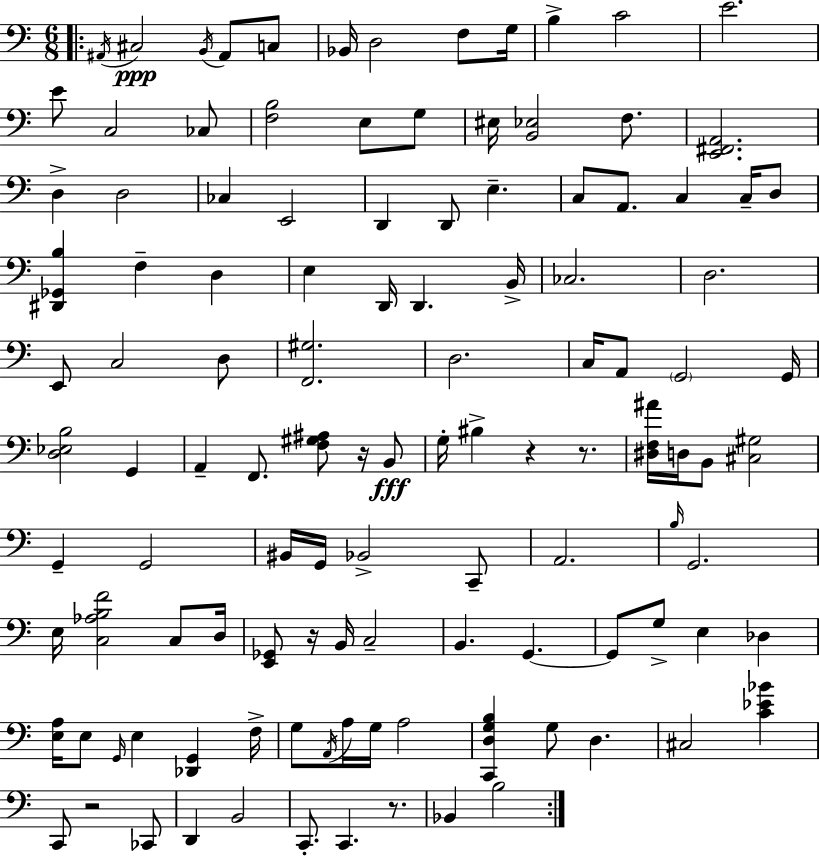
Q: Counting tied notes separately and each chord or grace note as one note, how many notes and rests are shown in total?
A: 116